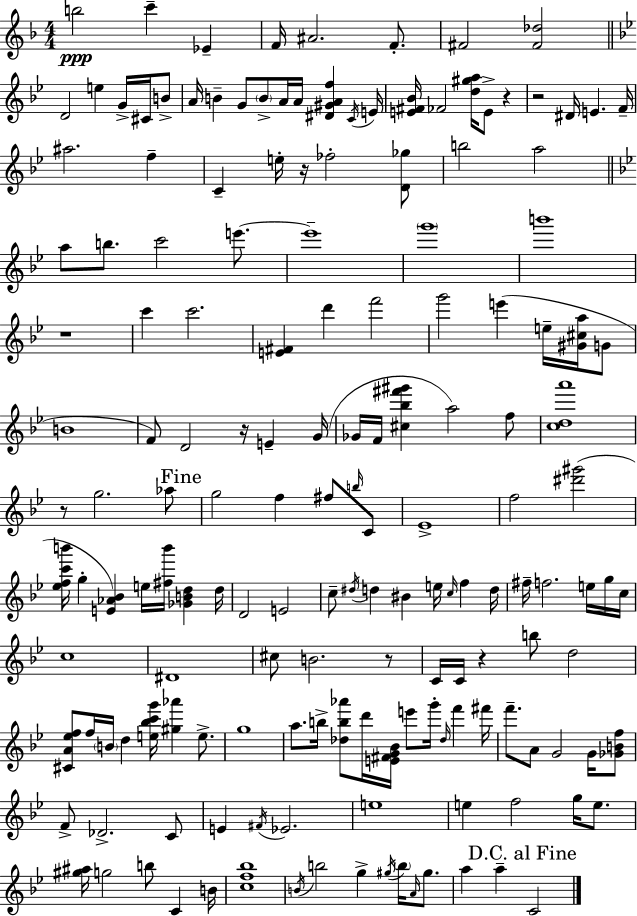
B5/h C6/q Eb4/q F4/s A#4/h. F4/e. F#4/h [F#4,Db5]/h D4/h E5/q G4/s C#4/s B4/e A4/s B4/q G4/e B4/e A4/s A4/s [D#4,G#4,A4,F5]/q {C4/s} E4/s [E4,F#4,Bb4]/s Fb4/h [D5,G#5,A5]/s E4/e R/q R/h D#4/s E4/q. F4/s A#5/h. F5/q C4/q E5/s R/s Fb5/h [D4,Gb5]/e B5/h A5/h A5/e B5/e. C6/h E6/e. E6/w G6/w B6/w R/w C6/q C6/h. [E4,F#4]/q D6/q F6/h G6/h E6/q E5/s [G#4,C#5,A5]/s G4/e B4/w F4/e D4/h R/s E4/q G4/s Gb4/s F4/s [C#5,Bb5,F#6,G#6]/q A5/h F5/e [C5,D5,A6]/w R/e G5/h. Ab5/e G5/h F5/q F#5/e {B5/s} C4/e Eb4/w F5/h [D#6,G#6]/h [Eb5,F5,C6,B6]/s G5/q [E4,Ab4,Bb4]/q E5/s [F#5,B6]/s [Gb4,B4,D5]/q D5/s D4/h E4/h C5/e {D#5/s} D5/q B#4/q E5/s {C5/s} F5/q D5/s F#5/s F5/h. E5/s G5/s C5/s C5/w D#4/w C#5/e B4/h. R/e C4/s C4/s R/q B5/e D5/h [C#4,A4,Eb5,F5]/e F5/s B4/s D5/q [E5,Bb5,C6,G6]/s [G#5,Ab6]/q E5/e. G5/w A5/e. B5/s [Db5,B5,Ab6]/e D6/s [E4,F#4,G4,Bb4]/s E6/e G6/s {Db5/s} F6/q F#6/s F6/e. A4/e G4/h G4/s [Gb4,B4,F5]/e F4/e Db4/h. C4/e E4/q {F#4/s} Eb4/h. E5/w E5/q F5/h G5/s E5/e. [G#5,A#5]/s G5/h B5/e C4/q B4/s [C5,F5,Bb5]/w {B4/s} B5/h G5/q {G#5/s} B5/s {A4/s} G#5/e. A5/q A5/q C4/h